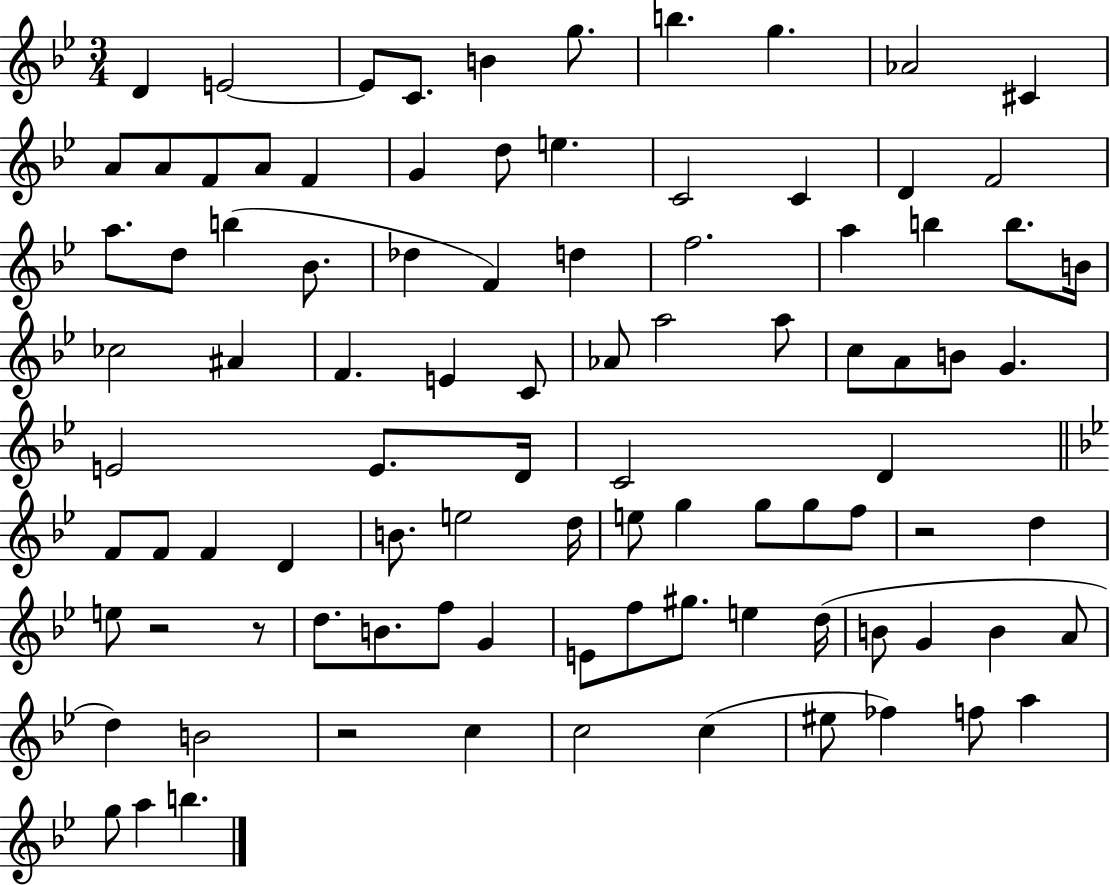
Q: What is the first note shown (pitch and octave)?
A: D4